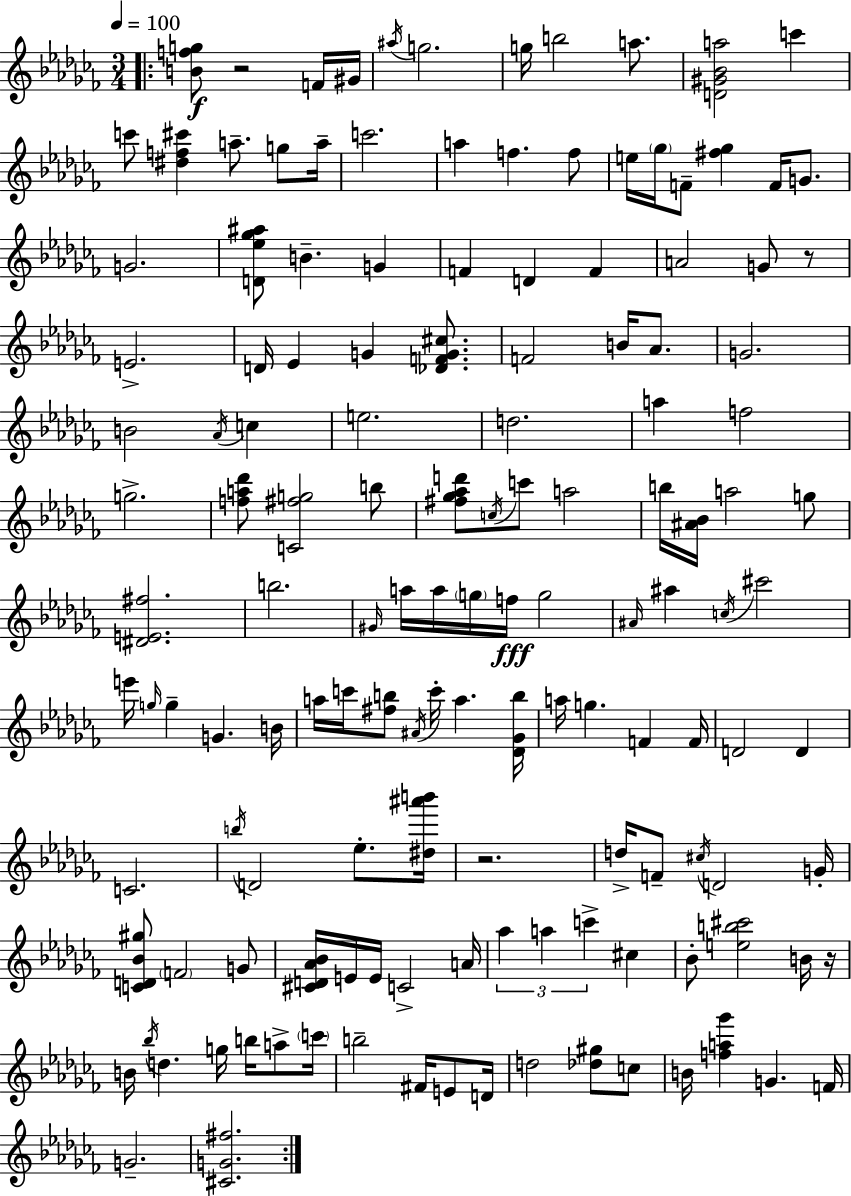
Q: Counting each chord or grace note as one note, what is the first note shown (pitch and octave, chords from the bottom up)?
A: [B4,F5,G5]